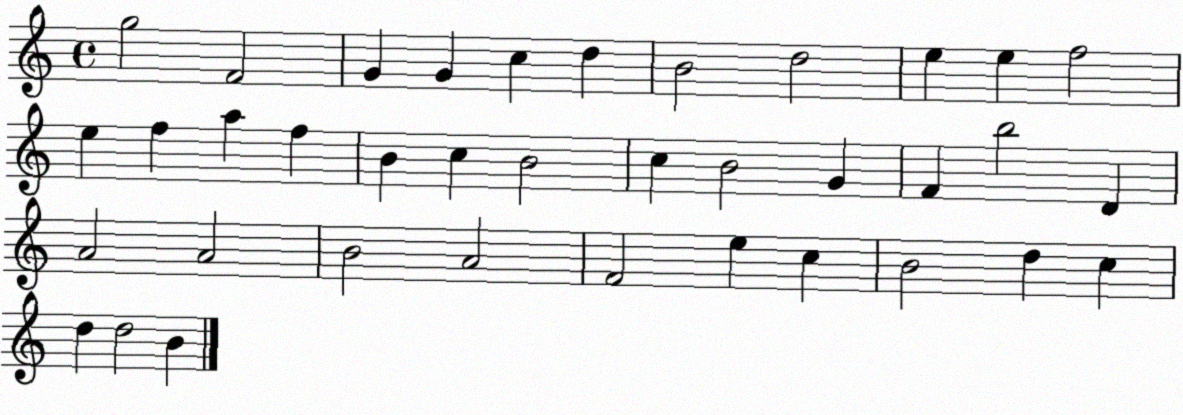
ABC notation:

X:1
T:
M:C
L:1/8
K:C
g4 F4 | G2 G2 c2 d2 | B4 d4 | e2 e2 f4 |
e2 f2 a2 f2 | B2 c2 B4 | c2 B4 G2 | F2 b4 D2 |
A4 A4 | B4 A4 | F4 e2 c2 | B4 d2 c2 |
d2 d4 B2 |]